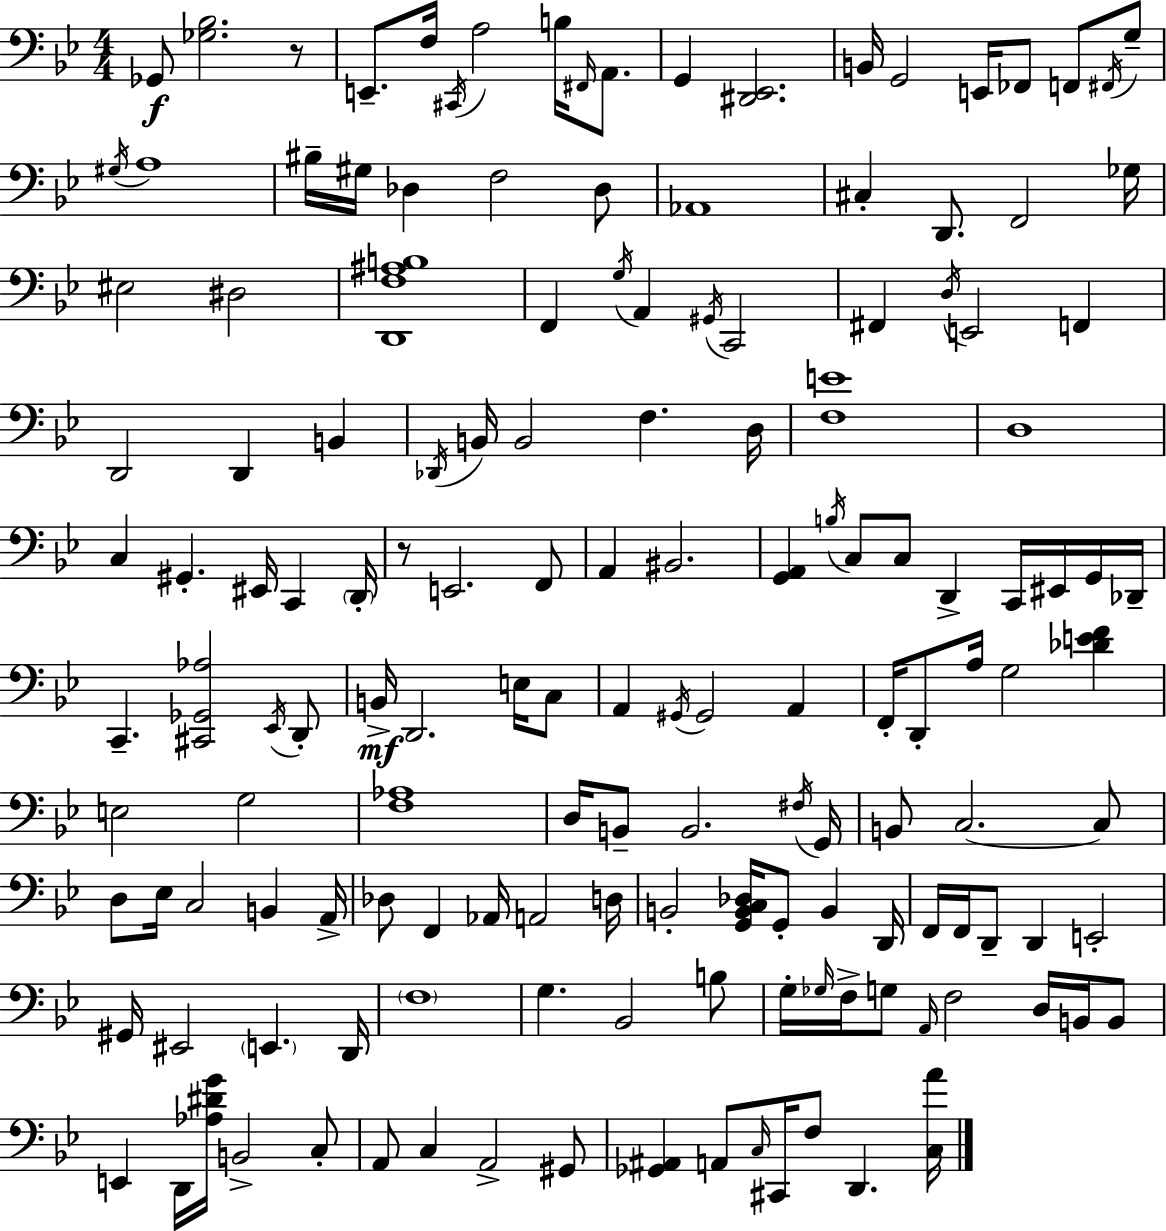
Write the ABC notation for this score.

X:1
T:
M:4/4
L:1/8
K:Gm clef=bass
!f!_G,, [_G,B,]6 z | !tenuto!=E,,3/2 F,/2 {/^C,,/2} A,4 =B,/2 {^F,,/2} A,,3/2 | G,,2 [^D,,E,,]6 | =B,,/2 G,,4 =E,,/2 _F,, =F,, {/^F,,/2} !tenuto!G, |
{/^G,/2} A,8 | !tenuto!^B,/2 ^G,/2 _D,2 F,4 _D, | _A,,8 | .^C,2 D,,3/2 F,,4 _G,/2 |
^E,4 ^D,4 | [D,,F,^A,=B,]8 | F,,2 {/G,/2} A,,2 {/^G,,/2} C,,4 | ^F,,2 {/D,/2} =E,,4 =F,,2 |
D,,4 D,,2 =B,,2 | {/_D,,/2} =B,,/2 =B,,4 F,3 =D,/2 | [F,=E]8 | D,8 |
C,2 .^G,,3 ^E,,/2 C,,2 .D,,/2 | z =E,,6 F,, | A,,2 ^B,,6 | [G,,A,,]2 {/=B,/2} C, C, !accent!D,,2 C,,/2 ^E,,/2 G,,/2 !tenuto!_D,,/2 |
!tenuto!C,,3 [^C,,_G,,_A,]4 {/E,,/2} .D,, | !mf!!accent!=B,,/2 D,,6 =E,/2 C, | A,,2 {/^G,,/2} ^G,,4 A,,2 | .F,,/2 .D,, A,/2 G,4 [_D=EF]2 |
=E,4 G,4 | [F,_A,]8 | D,/2 !tenuto!=B,, =B,,6 {/^F,/2} G,,/2 | =B,, C,6- C, |
D, E,/2 C,4 =B,,2 !accent!A,,/2 | _D, F,,2 _A,,/2 =A,,4 =D,/2 | .=B,,4 [G,,=B,,C,_D,]/2 .G,, =B,,2 =D,,/2 | F,,/2 F,,/2 !tenuto!D,, D,,2 .=E,,4 |
^G,,/2 ^E,,4 =E,,3 D,,/2 | F,8 | G,3 B,,4 =B, | .G,/2 {_G,/2} !accent!F,/2 =G, {A,,/2} F,4 D,/2 =B,,/2 =B,, |
=E,,2 D,,/2 [_A,^DG]/2 !accent!=B,,4 .C, | A,, C,2 !accent!A,,4 ^G,, | [_G,,^A,,]2 =A,, {C,/2} ^C,,/2 F, D,,3 [=C,=A]/2 |]